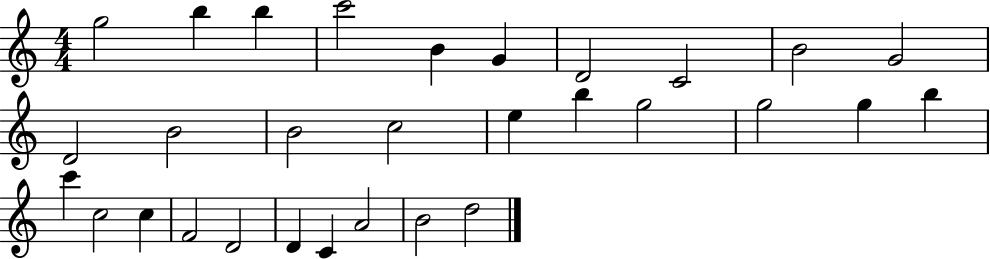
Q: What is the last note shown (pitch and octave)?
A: D5